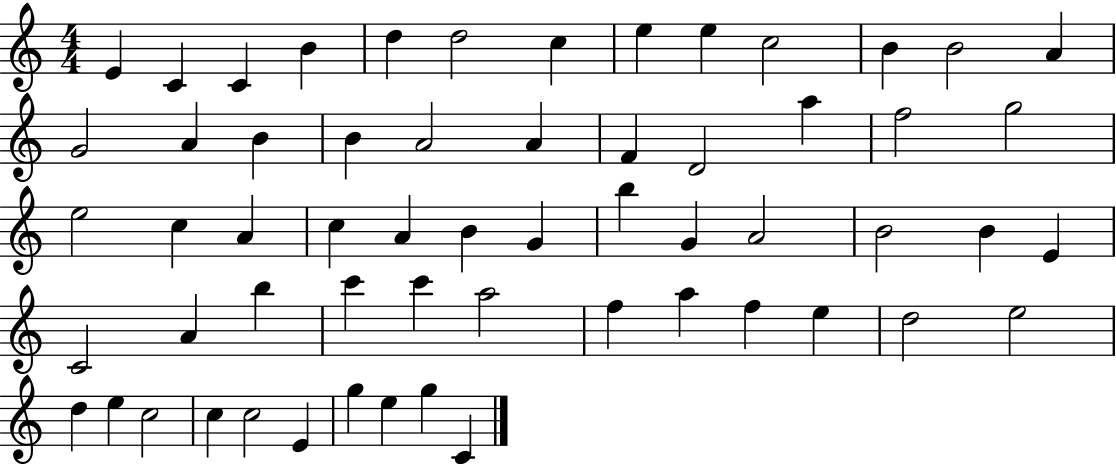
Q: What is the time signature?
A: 4/4